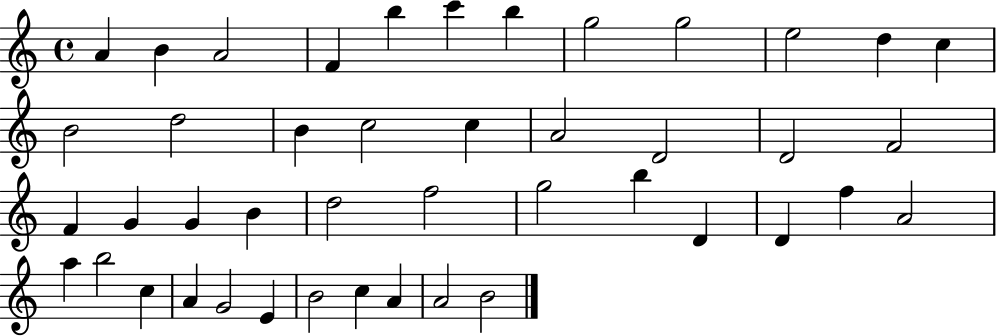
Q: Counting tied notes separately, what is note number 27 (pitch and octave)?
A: F5